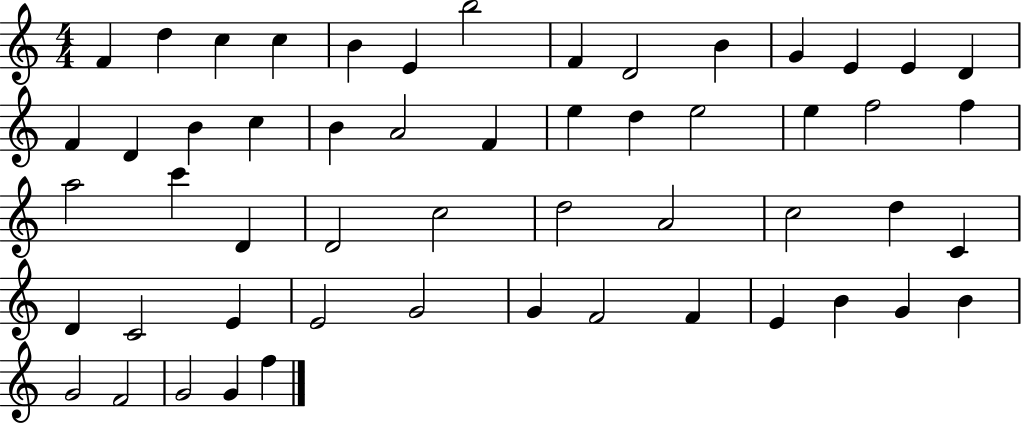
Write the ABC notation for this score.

X:1
T:
M:4/4
L:1/8
K:C
F2 d2 c2 c2 | B2 E2 b4 | F2 D4 B2 | G2 E2 E2 D2 |
F2 D2 B2 c2 | B2 A4 F2 | e2 d2 e4 | e2 f4 f2 |
a4 c'2 D2 | D4 c4 | d4 A4 | c4 d2 C2 |
D2 C4 E2 | E4 G4 | G2 F4 F2 | E2 B2 G2 B2 |
G4 F4 | G4 G2 f2 |]